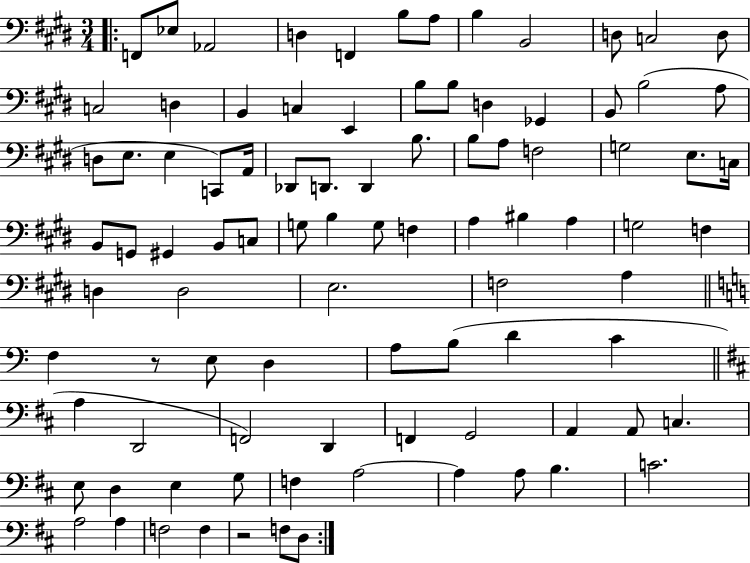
F2/e Eb3/e Ab2/h D3/q F2/q B3/e A3/e B3/q B2/h D3/e C3/h D3/e C3/h D3/q B2/q C3/q E2/q B3/e B3/e D3/q Gb2/q B2/e B3/h A3/e D3/e E3/e. E3/q C2/e A2/s Db2/e D2/e. D2/q B3/e. B3/e A3/e F3/h G3/h E3/e. C3/s B2/e G2/e G#2/q B2/e C3/e G3/e B3/q G3/e F3/q A3/q B#3/q A3/q G3/h F3/q D3/q D3/h E3/h. F3/h A3/q F3/q R/e E3/e D3/q A3/e B3/e D4/q C4/q A3/q D2/h F2/h D2/q F2/q G2/h A2/q A2/e C3/q. E3/e D3/q E3/q G3/e F3/q A3/h A3/q A3/e B3/q. C4/h. A3/h A3/q F3/h F3/q R/h F3/e D3/e